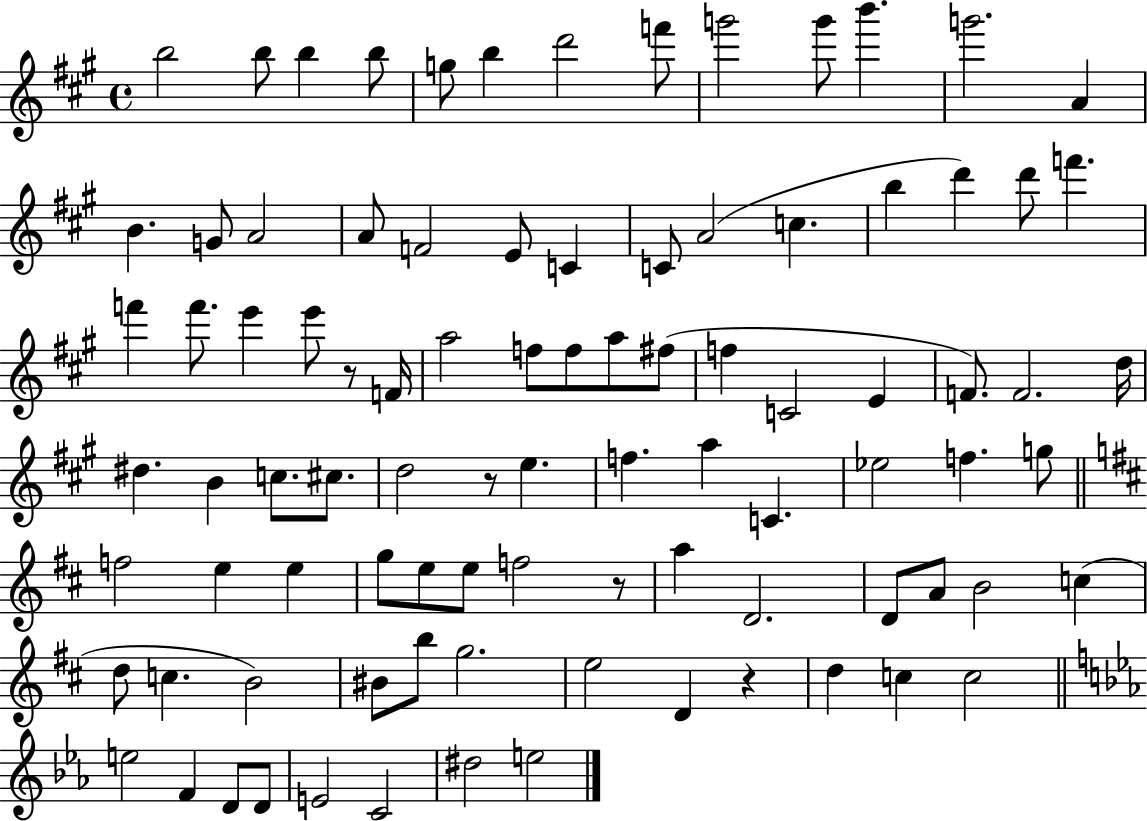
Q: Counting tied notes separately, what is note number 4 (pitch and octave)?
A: B5